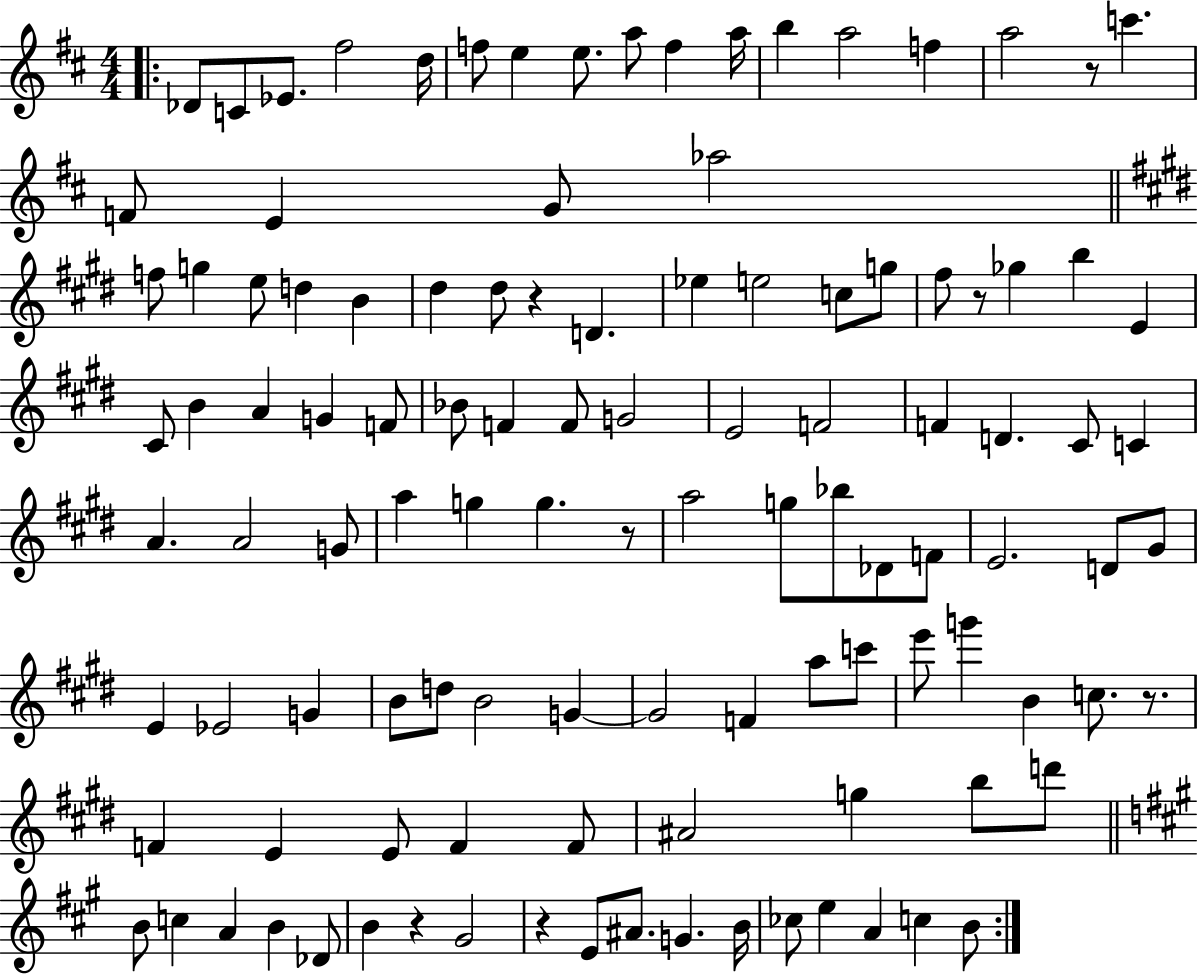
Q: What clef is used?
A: treble